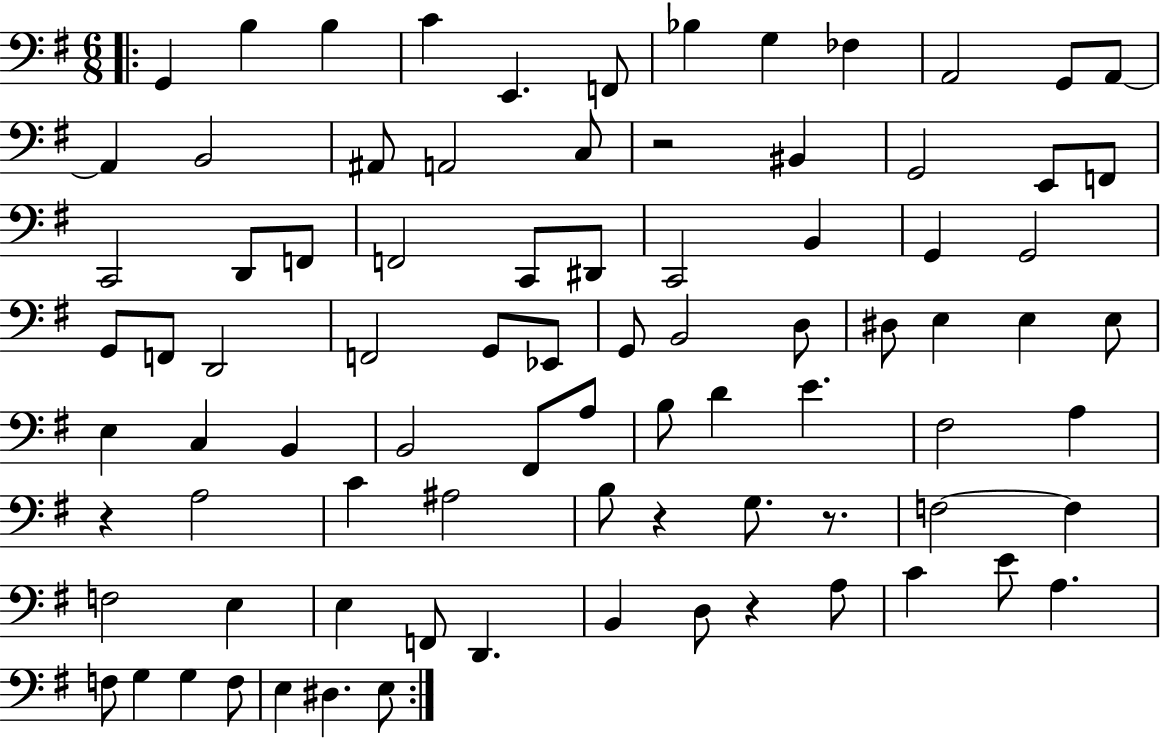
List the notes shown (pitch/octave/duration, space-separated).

G2/q B3/q B3/q C4/q E2/q. F2/e Bb3/q G3/q Fb3/q A2/h G2/e A2/e A2/q B2/h A#2/e A2/h C3/e R/h B#2/q G2/h E2/e F2/e C2/h D2/e F2/e F2/h C2/e D#2/e C2/h B2/q G2/q G2/h G2/e F2/e D2/h F2/h G2/e Eb2/e G2/e B2/h D3/e D#3/e E3/q E3/q E3/e E3/q C3/q B2/q B2/h F#2/e A3/e B3/e D4/q E4/q. F#3/h A3/q R/q A3/h C4/q A#3/h B3/e R/q G3/e. R/e. F3/h F3/q F3/h E3/q E3/q F2/e D2/q. B2/q D3/e R/q A3/e C4/q E4/e A3/q. F3/e G3/q G3/q F3/e E3/q D#3/q. E3/e